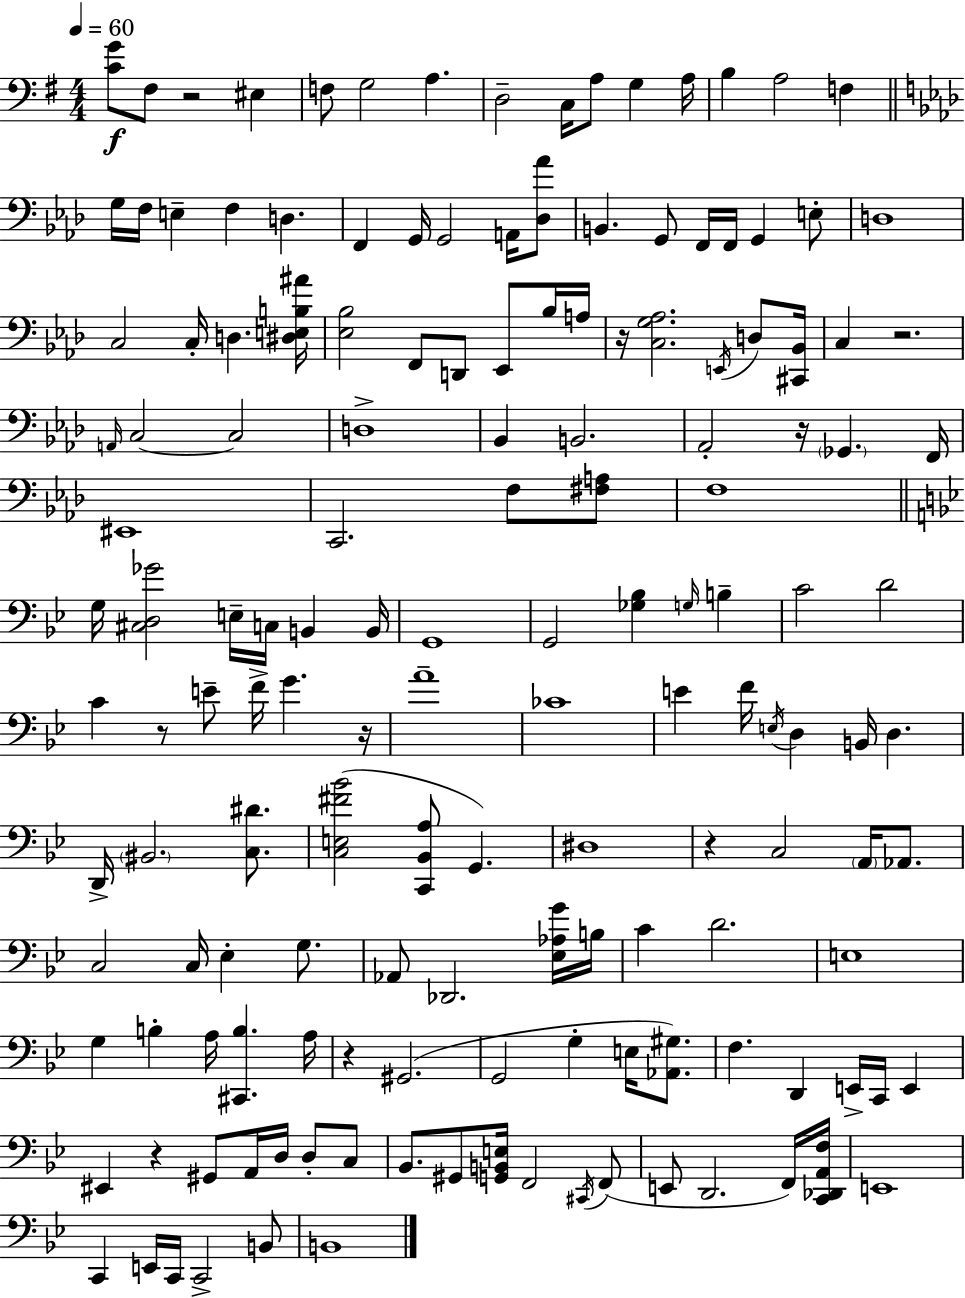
[C4,G4]/e F#3/e R/h E#3/q F3/e G3/h A3/q. D3/h C3/s A3/e G3/q A3/s B3/q A3/h F3/q G3/s F3/s E3/q F3/q D3/q. F2/q G2/s G2/h A2/s [Db3,Ab4]/e B2/q. G2/e F2/s F2/s G2/q E3/e D3/w C3/h C3/s D3/q. [D#3,E3,B3,A#4]/s [Eb3,Bb3]/h F2/e D2/e Eb2/e Bb3/s A3/s R/s [C3,G3,Ab3]/h. {E2/s} D3/e [C#2,Bb2]/s C3/q R/h. {A2/s} C3/h C3/h D3/w Bb2/q B2/h. Ab2/h R/s Gb2/q. F2/s E#2/w C2/h. F3/e [F#3,A3]/e F3/w G3/s [C#3,D3,Gb4]/h E3/s C3/s B2/q B2/s G2/w G2/h [Gb3,Bb3]/q {G3/s} B3/q C4/h D4/h C4/q R/e E4/e F4/s G4/q. R/s A4/w Cb4/w E4/q F4/s {E3/s} D3/q B2/s D3/q. D2/s B#2/h. [C3,D#4]/e. [C3,E3,F#4,Bb4]/h [C2,Bb2,A3]/e G2/q. D#3/w R/q C3/h A2/s Ab2/e. C3/h C3/s Eb3/q G3/e. Ab2/e Db2/h. [Eb3,Ab3,G4]/s B3/s C4/q D4/h. E3/w G3/q B3/q A3/s [C#2,B3]/q. A3/s R/q G#2/h. G2/h G3/q E3/s [Ab2,G#3]/e. F3/q. D2/q E2/s C2/s E2/q E#2/q R/q G#2/e A2/s D3/s D3/e C3/e Bb2/e. G#2/e [G2,B2,E3]/s F2/h {C#2/s} F2/e E2/e D2/h. F2/s [C2,Db2,A2,F3]/s E2/w C2/q E2/s C2/s C2/h B2/e B2/w